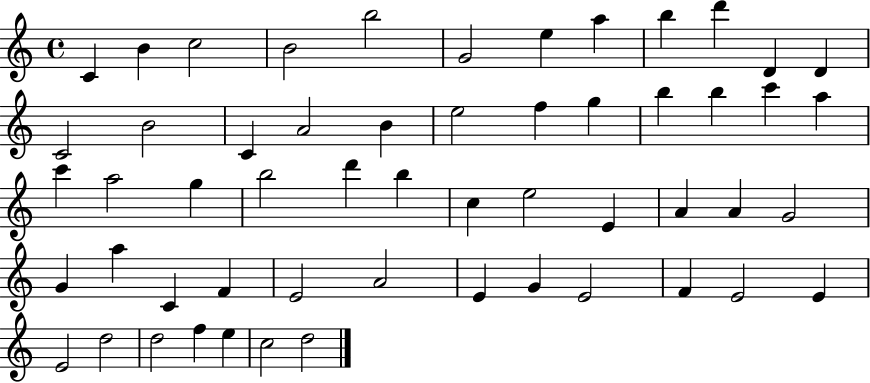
C4/q B4/q C5/h B4/h B5/h G4/h E5/q A5/q B5/q D6/q D4/q D4/q C4/h B4/h C4/q A4/h B4/q E5/h F5/q G5/q B5/q B5/q C6/q A5/q C6/q A5/h G5/q B5/h D6/q B5/q C5/q E5/h E4/q A4/q A4/q G4/h G4/q A5/q C4/q F4/q E4/h A4/h E4/q G4/q E4/h F4/q E4/h E4/q E4/h D5/h D5/h F5/q E5/q C5/h D5/h